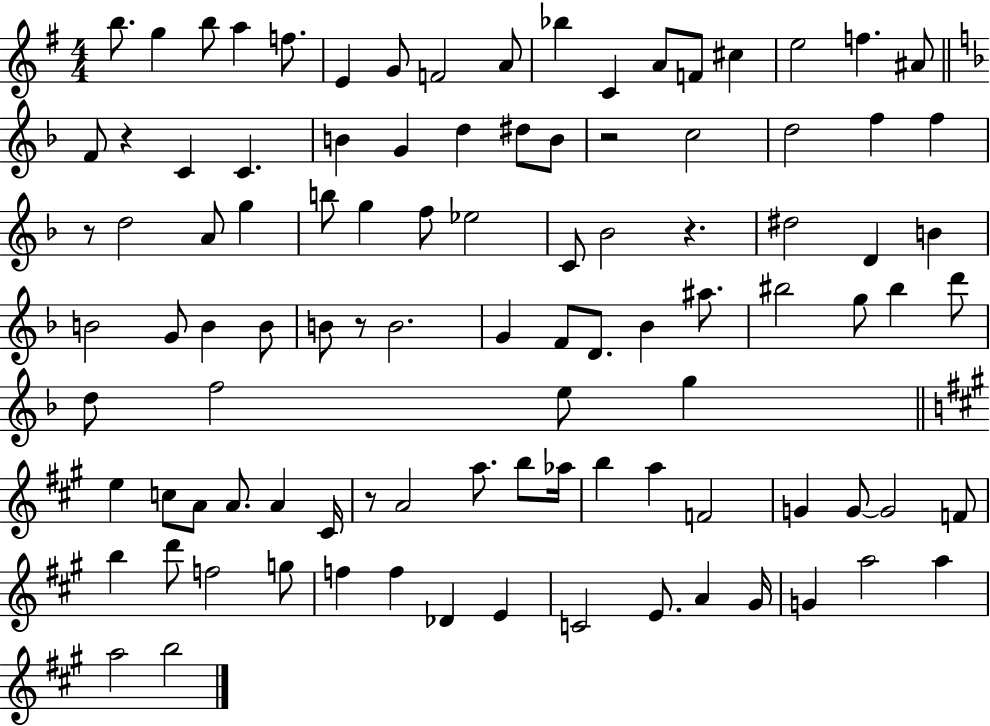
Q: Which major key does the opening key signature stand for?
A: G major